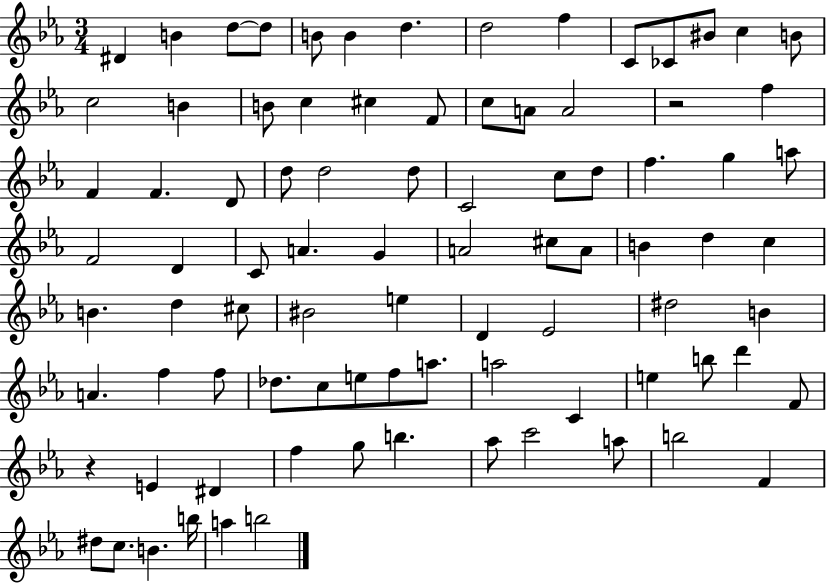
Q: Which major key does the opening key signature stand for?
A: Eb major